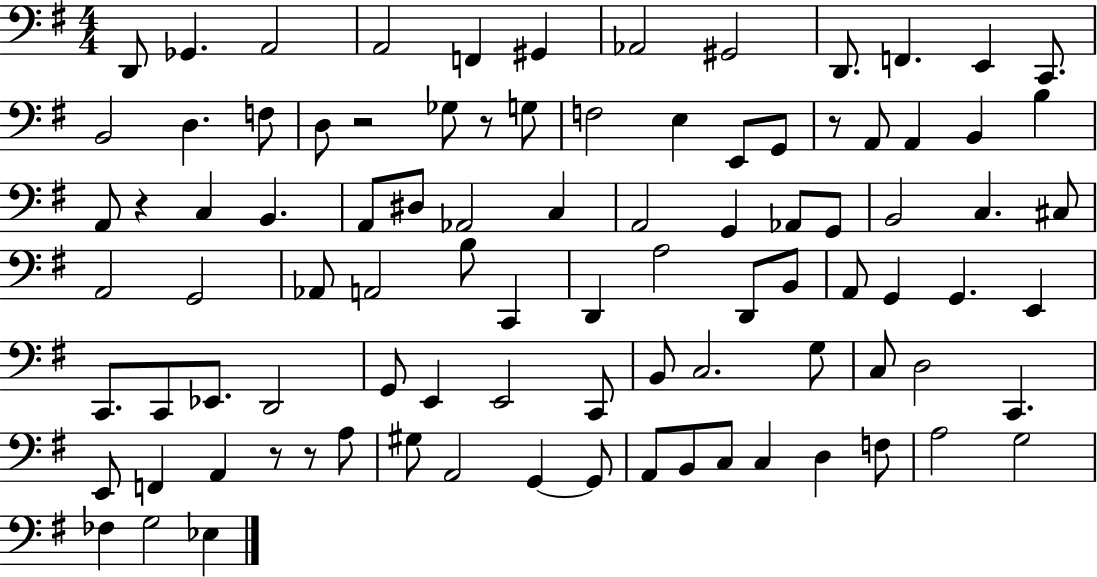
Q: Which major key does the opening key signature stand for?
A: G major